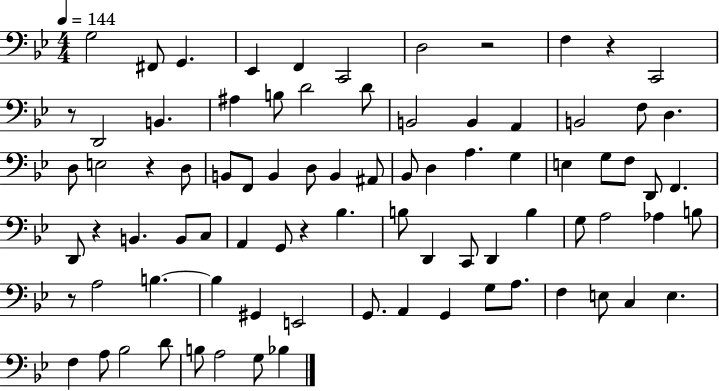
X:1
T:
M:4/4
L:1/8
Q:1/4=144
K:Bb clef=bass
G,4 ^F,, G,,3 | E,,2 F,,2 C,,4 | D,4 z4 | F,2 z2 C,,4 |
z D,,4 =B,,3 | ^A,2 =B, D4 D | =B,,4 =B,,2 A,,2 | =B,,4 F, D,3 |
D, =E,4 z2 D, | =B,, F,, =B,,2 D, =B,,2 ^A,, | B,, D,2 A,3 G,2 | =E,2 G, F, D,, F,,3 |
D,, z2 =B,,3 =B,, C, | A,,2 G,, z2 B,3 | =B, D,,2 C,, D,,2 =B,2 | G, A,4 _A,2 =B, |
z A,4 =B,3- | =B,2 ^G,,2 =E,,4 | G,,3/2 A,,2 G,,2 G, A,3/2 | F,2 =E, C,2 =E,3 |
F,2 A, B,4 D | =B, A,4 G, _B,2 |]